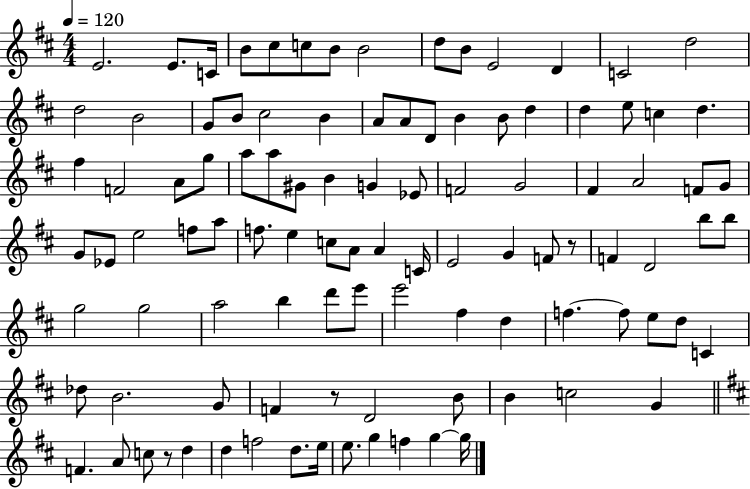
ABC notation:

X:1
T:
M:4/4
L:1/8
Q:1/4=120
K:D
E6 E3/2 =C/2 | B c =c B B4 | d B E4 D2 | =C4 d4 |
d4 B4 | G B c4 B2 | A A D B2 B d2 | d2 e =c2 d3 |
f2 =F4 A g | a a ^G B2 =G2 _E | =F4 G4 | F2 A4 =F G |
G _E =e4 =f a | =f3/2 e2 =c A A2 =C/2 | E4 G2 =F z | =F2 D4 b b |
g4 g4 | a4 b2 d' e' | e'4 f2 d2 | =f3- =f e d =C2 |
_d B6 G | =F2 z D4 B | B2 =c4 G2 ||
K:D
=F3 A =c z d2 | d2 =f4 d3/2 e/2 | e3/2 g2 =f2 g2- g/2 |]